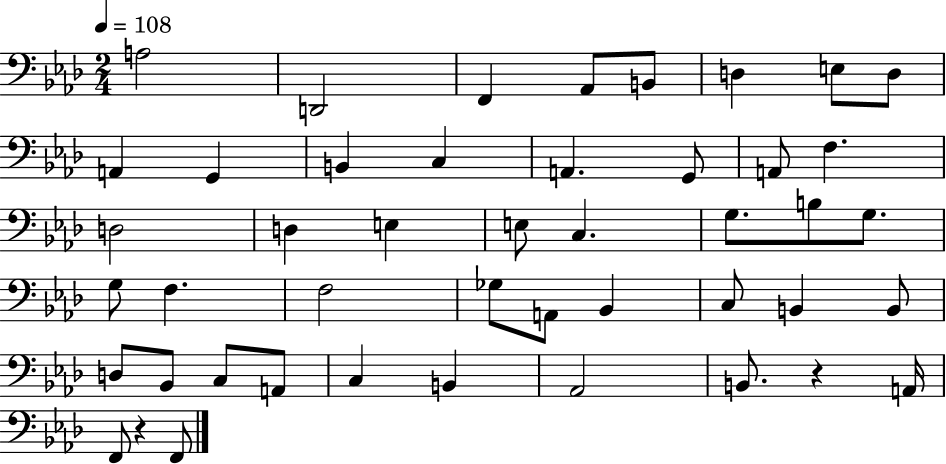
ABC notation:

X:1
T:
M:2/4
L:1/8
Q:1/4=108
K:Ab clef=bass
=A,4 | =D,,4 | F,,2 A,, =B,, | =D,2 =E, =D, |
=A,,2 G,,2 | =B,,2 C,2 | =A,,3 G,, | =A,, F,3 |
=D,4 | =D,2 =E,2 | =E, C,3 | G,3/2 =B, G,3/2 |
G, F,3 | F,4 | _G, =A,, B,,2 | C, =B,,2 =B,, |
=D, B,, C, =A,, | C,2 =B,,2 | A,,4 | =B,,3/2 z2 =A,,/2 |
F,, z2 F,, |]